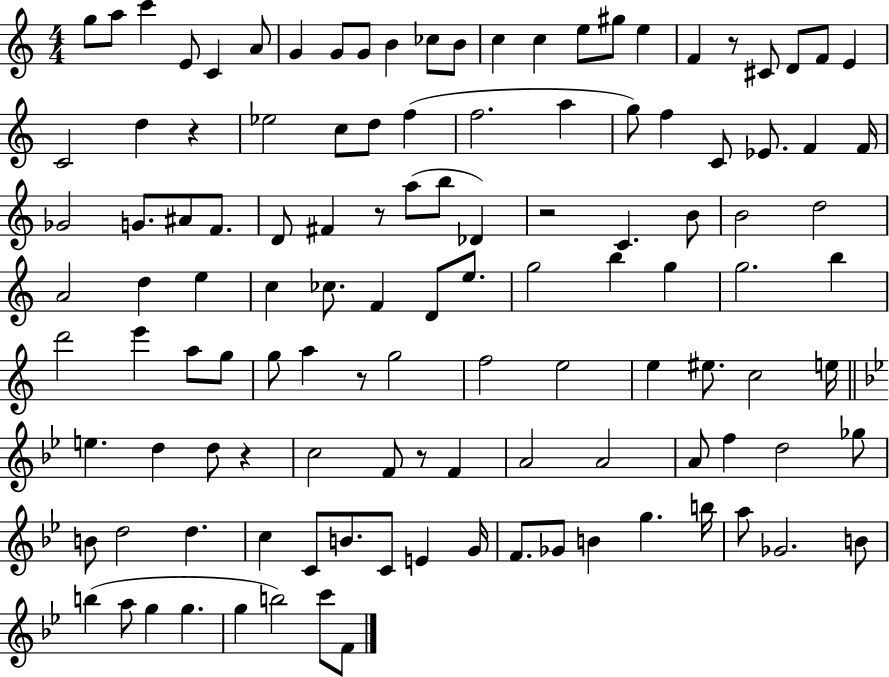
G5/e A5/e C6/q E4/e C4/q A4/e G4/q G4/e G4/e B4/q Cb5/e B4/e C5/q C5/q E5/e G#5/e E5/q F4/q R/e C#4/e D4/e F4/e E4/q C4/h D5/q R/q Eb5/h C5/e D5/e F5/q F5/h. A5/q G5/e F5/q C4/e Eb4/e. F4/q F4/s Gb4/h G4/e. A#4/e F4/e. D4/e F#4/q R/e A5/e B5/e Db4/q R/h C4/q. B4/e B4/h D5/h A4/h D5/q E5/q C5/q Cb5/e. F4/q D4/e E5/e. G5/h B5/q G5/q G5/h. B5/q D6/h E6/q A5/e G5/e G5/e A5/q R/e G5/h F5/h E5/h E5/q E#5/e. C5/h E5/s E5/q. D5/q D5/e R/q C5/h F4/e R/e F4/q A4/h A4/h A4/e F5/q D5/h Gb5/e B4/e D5/h D5/q. C5/q C4/e B4/e. C4/e E4/q G4/s F4/e. Gb4/e B4/q G5/q. B5/s A5/e Gb4/h. B4/e B5/q A5/e G5/q G5/q. G5/q B5/h C6/e F4/e